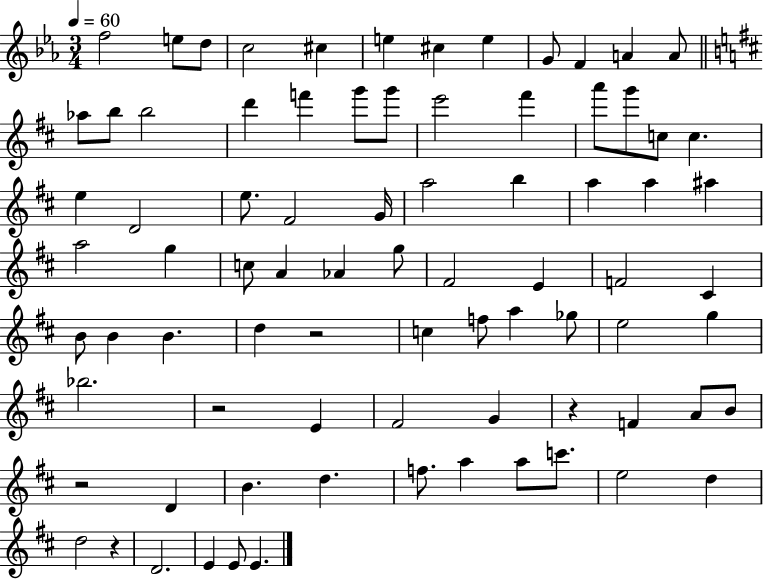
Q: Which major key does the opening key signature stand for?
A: Eb major